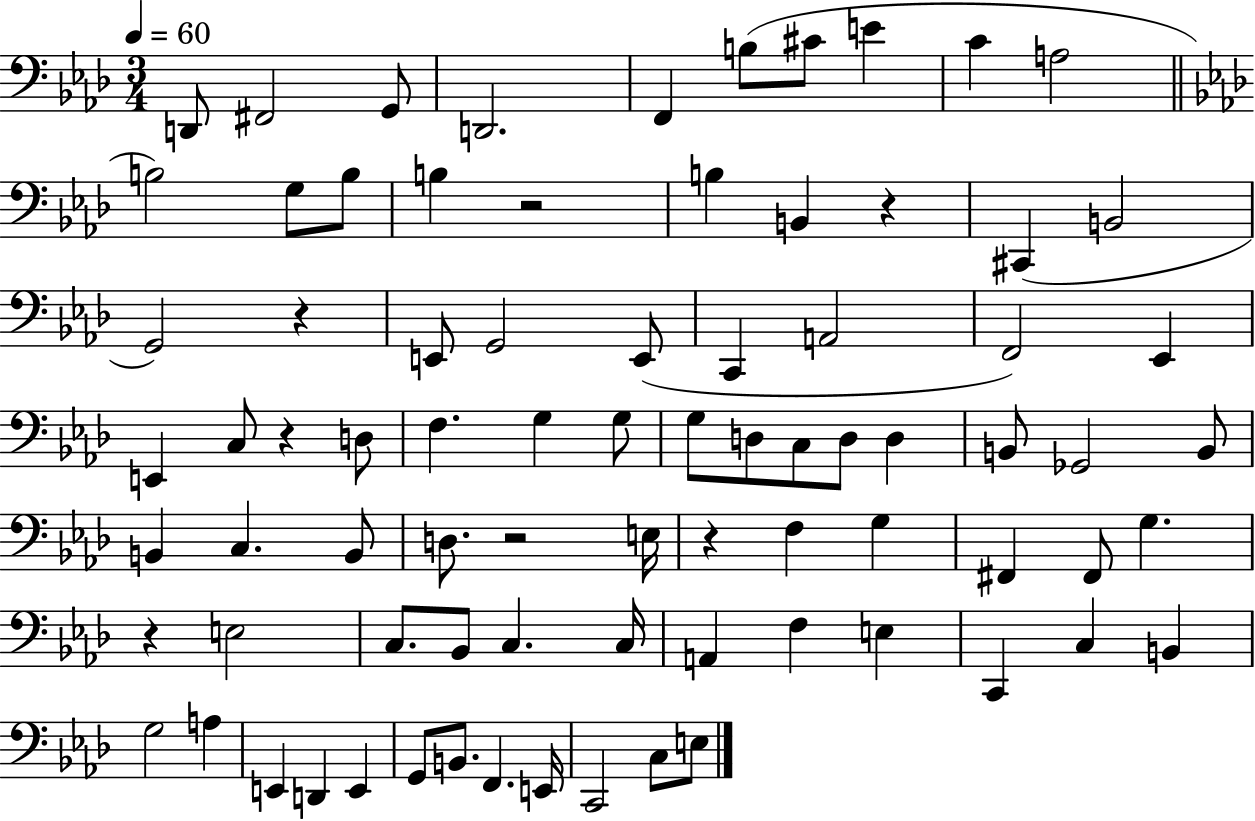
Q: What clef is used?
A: bass